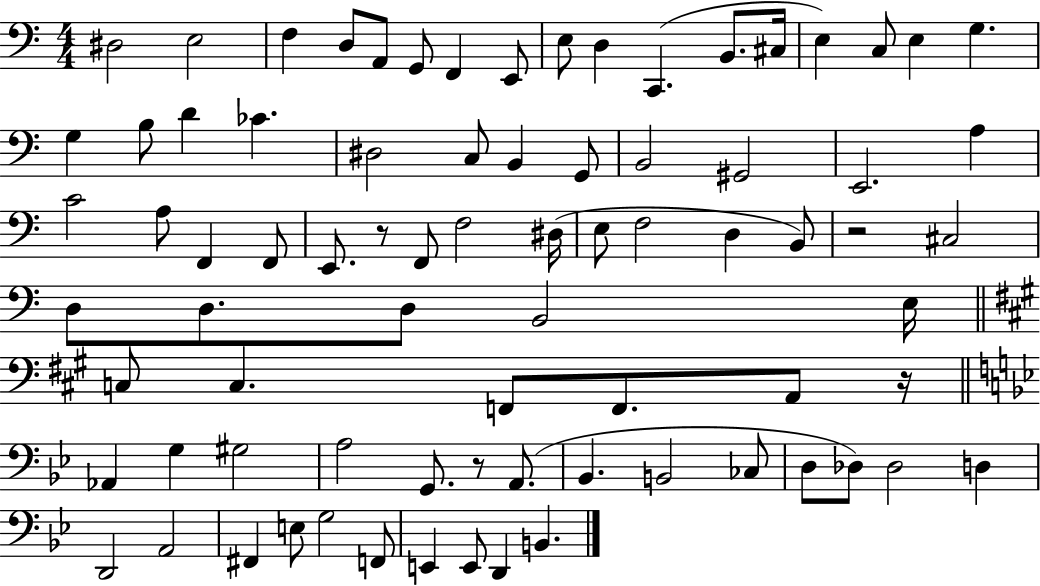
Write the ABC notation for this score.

X:1
T:
M:4/4
L:1/8
K:C clef=bass
^D,4 E,4 | F,2 D, A,, G,, F,,2 E,, | E, D,2 (C,,3 B,,3/2 ^C,/2 | E,2) C, E,2 G,3 |
G,2 B, D2 _C3 | ^D,4 C, B,,2 G,, | B,,4 ^G,,4 | E,,6 A,2 |
C4 A, F,,2 F,, | E,,3/2 z F,, F,4 (^D,/2 | E, F,4 D,2 B,,) | z4 ^C,4 |
D, D,3/2 D, B,,4 E,/2 ||
K:A clef=bass
=C, =C,3 =F,, =F,,3/2 A,, z/2 ||
K:Bb clef=bass
_A,,2 G,2 ^G,4 | A,4 G,,3/2 z (A,,3/2 | B,,3 =B,,4 _C, | D, _D,) _D,4 =D,2 |
D,,4 A,,4 | ^F,,2 =E, G,4 =F,, | =E,,2 =E,, D,,2 =B,,3 |]